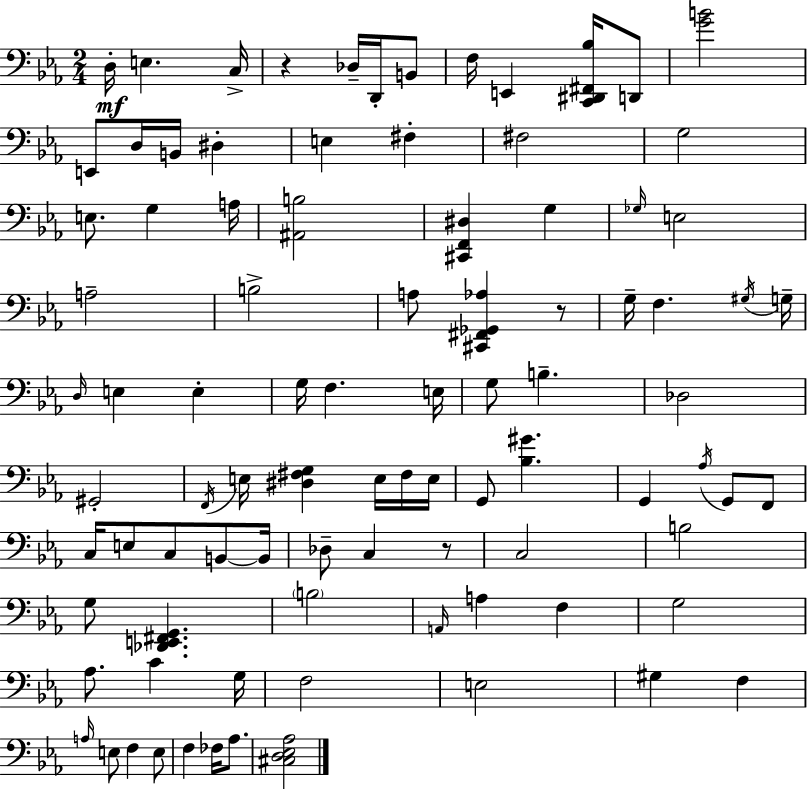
{
  \clef bass
  \numericTimeSignature
  \time 2/4
  \key c \minor
  d16-.\mf e4. c16-> | r4 des16-- d,16-. b,8 | f16 e,4 <c, dis, fis, bes>16 d,8 | <g' b'>2 | \break e,8 d16 b,16 dis4-. | e4 fis4-. | fis2 | g2 | \break e8. g4 a16 | <ais, b>2 | <cis, f, dis>4 g4 | \grace { ges16 } e2 | \break a2-- | b2-> | a8 <cis, fis, ges, aes>4 r8 | g16-- f4. \acciaccatura { gis16 } g16-- | \break \grace { d16 } e4 e4-. | g16 f4. e16 | g8 b4.-- | des2 | \break gis,2-. | \acciaccatura { f,16 } e16 <dis fis g>4 e16 fis16 e16 | g,8 <bes gis'>4. | g,4 \acciaccatura { aes16 } g,8 f,8 | \break c16 e8 c8 b,8~ b,16 | des8-- c4 r8 | c2 | b2 | \break g8 <des, e, fis, g,>4. | \parenthesize b2 | \grace { a,16 } a4 f4 | g2 | \break aes8. c'4 g16 | f2 | e2 | gis4 f4 | \break \grace { a16 } e8 f4 e8 | f4 fes16 aes8. | <cis d ees aes>2 | \bar "|."
}